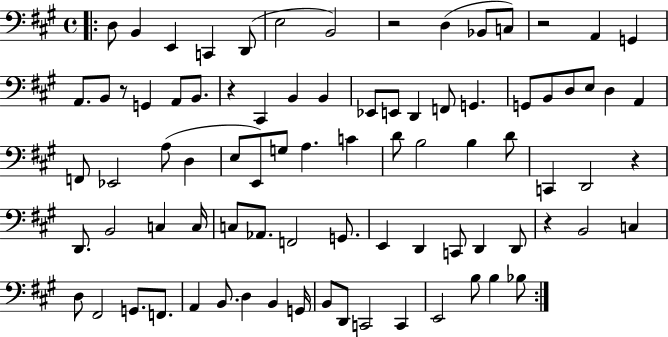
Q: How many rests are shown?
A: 6